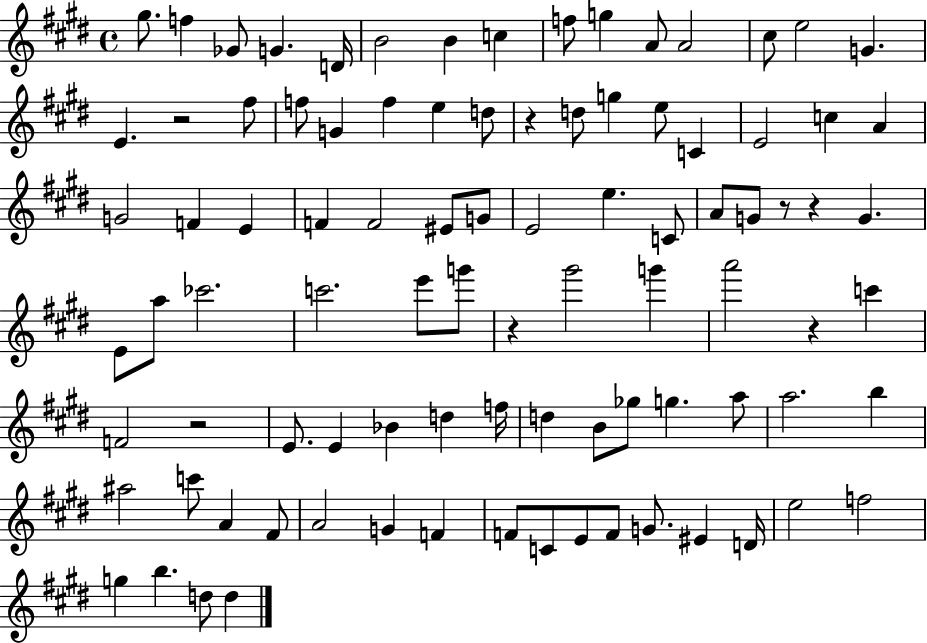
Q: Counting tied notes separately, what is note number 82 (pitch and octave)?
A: G5